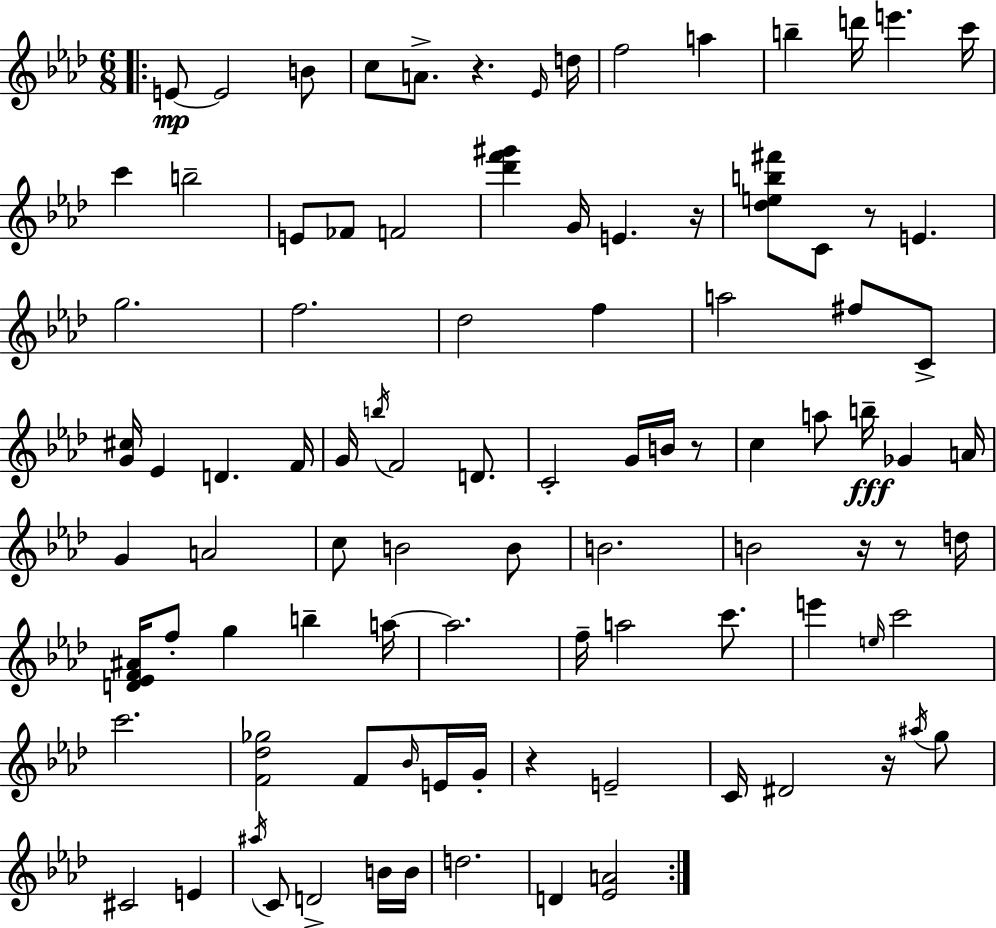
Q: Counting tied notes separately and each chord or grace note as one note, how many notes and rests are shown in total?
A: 96